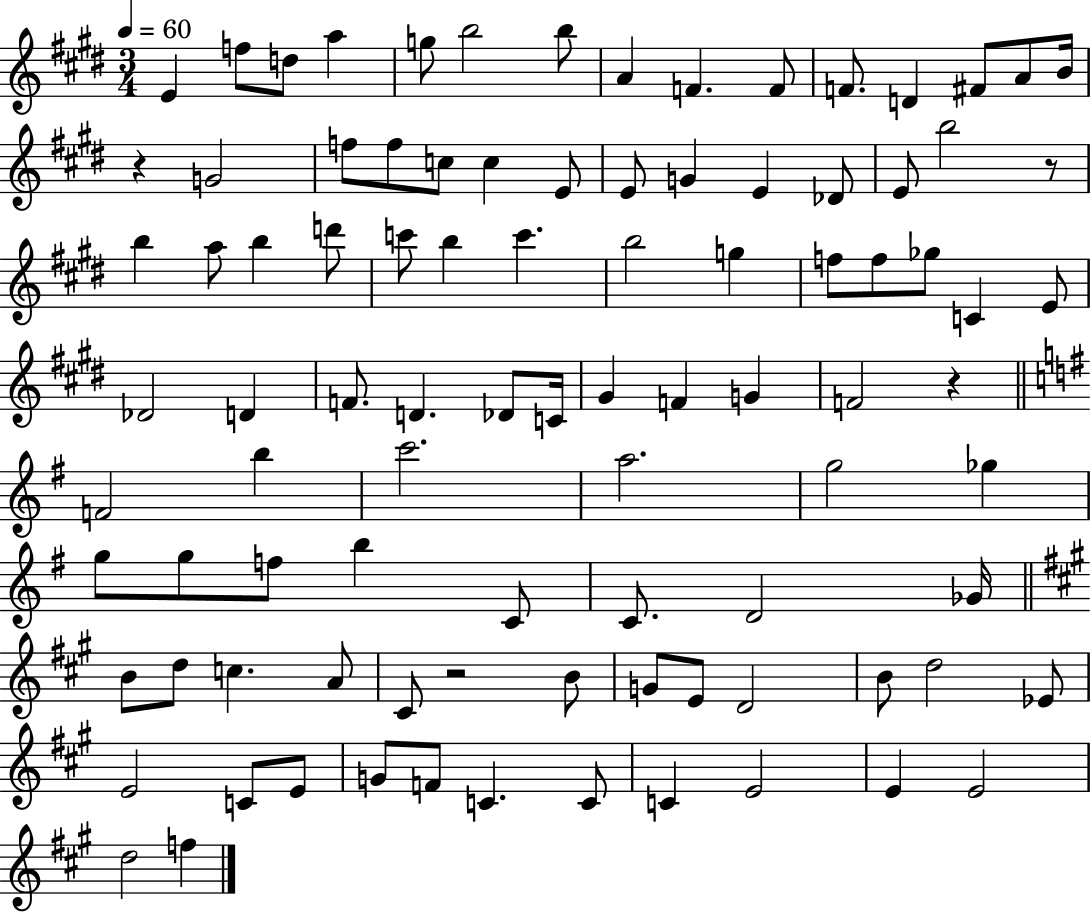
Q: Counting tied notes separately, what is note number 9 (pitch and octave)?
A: F4